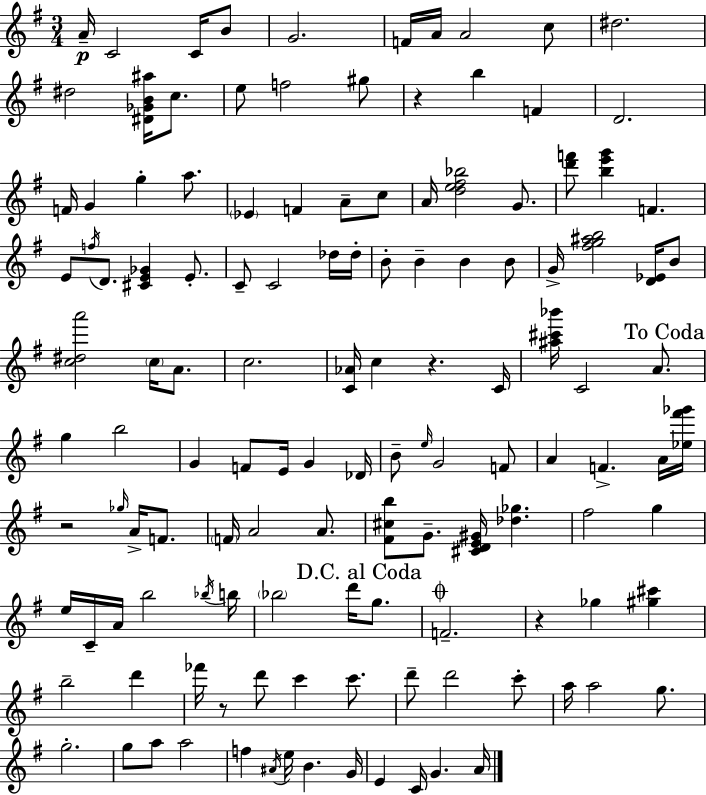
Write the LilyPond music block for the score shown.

{
  \clef treble
  \numericTimeSignature
  \time 3/4
  \key e \minor
  a'16--\p c'2 c'16 b'8 | g'2. | f'16 a'16 a'2 c''8 | dis''2. | \break dis''2 <dis' ges' b' ais''>16 c''8. | e''8 f''2 gis''8 | r4 b''4 f'4 | d'2. | \break f'16 g'4 g''4-. a''8. | \parenthesize ees'4 f'4 a'8-- c''8 | a'16 <d'' e'' fis'' bes''>2 g'8. | <d''' f'''>8 <b'' e''' g'''>4 f'4. | \break e'8 \acciaccatura { f''16 } d'8. <cis' e' ges'>4 e'8.-. | c'8-- c'2 des''16 des''16-. | b'8-. b'4-- b'4 b'8 | g'16-> <fis'' g'' ais'' b''>2 <d' ees'>16 b'8 | \break <c'' dis'' a'''>2 \parenthesize c''16 a'8. | c''2. | <c' aes'>16 c''4 r4. c'16 | <ais'' cis''' bes'''>16 c'2 a'8. | \break \once \override Score.RehearsalMark.break-visibility = #begin-of-line-invisible \once \override Score.RehearsalMark.self-alignment-X = #RIGHT \mark "To Coda" g''4 b''2 | g'4 f'8 e'16 g'4 des'16 | b'8-- \grace { e''16 } g'2 f'8 | a'4 f'4.-> a'16 <ees'' fis''' ges'''>16 | \break r2 \grace { ges''16 } a'16-> f'8. | \parenthesize f'16 a'2 a'8. | <fis' cis'' b''>8 g'8.-- <cis' d' e' gis'>16 <des'' ges''>4. | fis''2 g''4 | \break e''16 c'16-- a'16 b''2 \acciaccatura { bes''16 } b''16 | \parenthesize bes''2 d'''16 g''8. | \once \override Score.RehearsalMark.break-visibility = #begin-of-line-invisible \once \override Score.RehearsalMark.self-alignment-X = #RIGHT \mark "D.C. al Coda" <>^\markup { \musicglyph "scripts.coda" } f'2.-- | r4 ges''4 <gis'' cis'''>4 | \break b''2-- d'''4 | fes'''16 r8 d'''8 c'''4 c'''8. | d'''8-- d'''2 c'''8-. | a''16 a''2 g''8. | \break g''2.-. | g''8 a''8 a''2 | f''4 \acciaccatura { ais'16 } e''16 b'4. g'16 | e'4 c'16 g'4. a'16 | \break \bar "|."
}